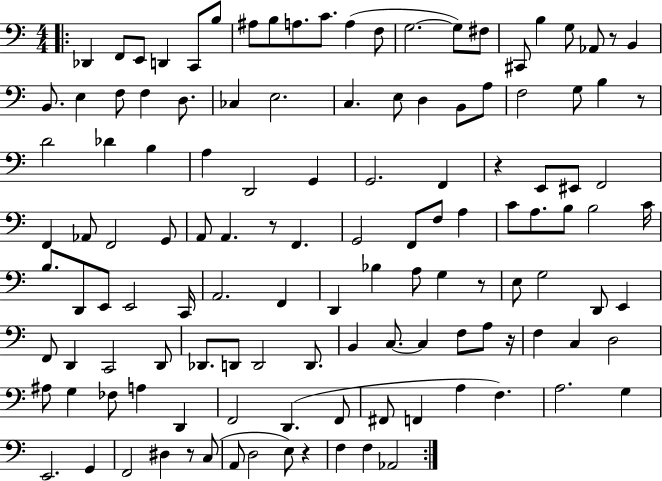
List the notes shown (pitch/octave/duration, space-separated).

Db2/q F2/e E2/e D2/q C2/e B3/e A#3/e B3/e A3/e. C4/e. A3/q F3/e G3/h. G3/e F#3/e C#2/e B3/q G3/e Ab2/e R/e B2/q B2/e. E3/q F3/e F3/q D3/e. Cb3/q E3/h. C3/q. E3/e D3/q B2/e A3/e F3/h G3/e B3/q R/e D4/h Db4/q B3/q A3/q D2/h G2/q G2/h. F2/q R/q E2/e E#2/e F2/h F2/q Ab2/e F2/h G2/e A2/e A2/q. R/e F2/q. G2/h F2/e F3/e A3/q C4/e A3/e. B3/e B3/h C4/s B3/e. D2/e E2/e E2/h C2/s A2/h. F2/q D2/q Bb3/q A3/e G3/q R/e E3/e G3/h D2/e E2/q F2/e D2/q C2/h D2/e Db2/e. D2/e D2/h D2/e. B2/q C3/e. C3/q F3/e A3/e R/s F3/q C3/q D3/h A#3/e G3/q Fb3/e A3/q D2/q F2/h D2/q. F2/e F#2/e F2/q A3/q F3/q. A3/h. G3/q E2/h. G2/q F2/h D#3/q R/e C3/e A2/e D3/h E3/e R/q F3/q F3/q Ab2/h